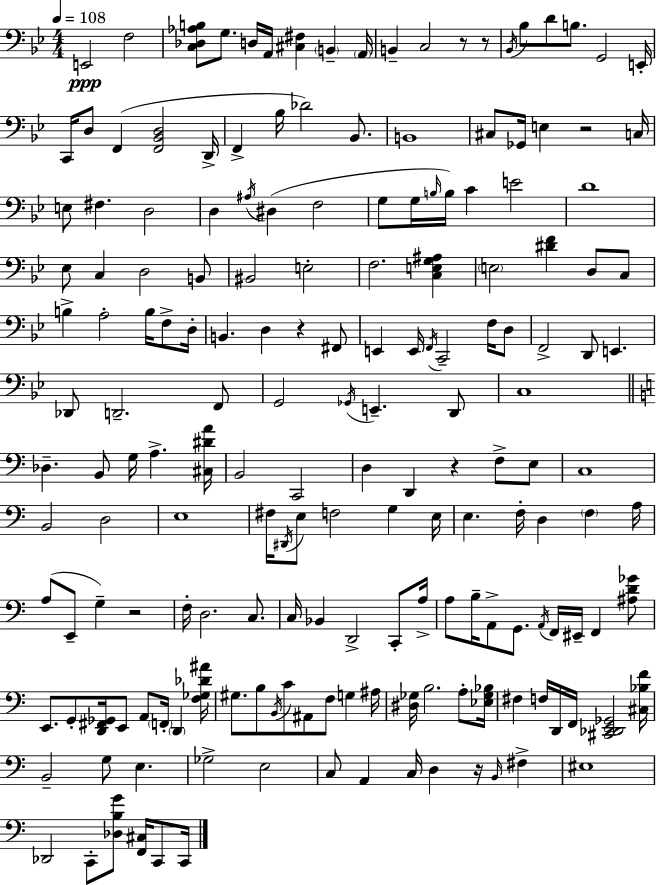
X:1
T:
M:4/4
L:1/8
Q:1/4=108
K:Bb clef=bass
!ppp!=E,,4 F,4 | [C,_D,_A,=B,] G,3/2 =D,/2 =A,,/2 [^C,^F,]2 !tenuto!=B,,2 =A,,/2 | !tenuto!=B,,2 C,4 z z | {/B,,/2} B, D =B,3/2 G,,4 .=E,,/2 |
C,,/2 D, (F,,2 [F,,B,,D,]4 !accent!D,,/2 | !accent!F,,2 B,/2 _D4) B,,3/2 | =B,,8 | ^C, _G,,/2 =E,2 z4 =C,/2 |
=E, ^F,3 D,4 | D,2 {/^A,/2} (^D,2 F,4 | G, G,/2 {=B,/2} =B,/2) C2 =E4 | D8 |
E, C,2 D,4 =B,, | ^B,,4 .=E,4 | F,6 [C,=E,G,^A,]2 | =E,4 [^DF]2 =D, C, |
!accent!=B,2 .A,4 =B,/2 !accent!F, .D,/2 | =B,,3 D,2 z2 ^F,, | =E,,2 =E,,/2 {/F,,/2} !tenuto!C,,4 F,/2 D, | !accent!F,,4 D,, =E,,3 |
_D,, !tenuto!=D,,6 F,, | G,,4 {/_G,,/2} !tenuto!=E,,3 D,, | C,8 ||
K:C clef=bass
!tenuto!_D,3 B,, G,/2 !accent!A,3 [^C,^DA]/2 | B,,4 C,,4 | D,2 D,,2 z2 !accent!F, E, | C,8 |
B,,4 D,4 | E,8 | ^F,/2 {/^D,,/2} E, =F,4 G,2 E,/2 | E,3 .F,/2 D,2 F,2 A,/2 |
(A, !tenuto!E,, !tenuto!G,2) z4 | .F,/2 D,6 C,3/2 | C,/2 _B,,2 !accent!D,,4 .C,, !accent!A,/2 | A, !tenuto!B,/2 !accent!A,, G,,3/2 {/A,,/2} F,,/2 !tenuto!^E,,/2 F,,2 [^A,D_G] |
E,,3/2 .G,, [D,,^F,,_G,,]/2 E,, A,, .=F,,/2 D,,2 [=F,_G,_D^A]/2 | ^G,3/2 B, {/B,,/2} C ^A,, F, =G,2 ^A,/2 | [^D,_G,]/2 B,6 .A, [_E,_G,_B,]/2 | ^F,2 =F,/2 D,,/2 =F,,/2 [^C,,_D,,E,,_G,,]4 [^C,_B,=F]/2 |
!tenuto!B,,4 G, E,3 | !accent!_G,4 E,4 | C, A,,2 C,/2 D,2 z/2 {B,,/2} !accent!^F,2 | ^E,8 |
_D,,4 .C,, [_D,B,G] [F,,^C,]/2 =C,, =C,,/2 |]